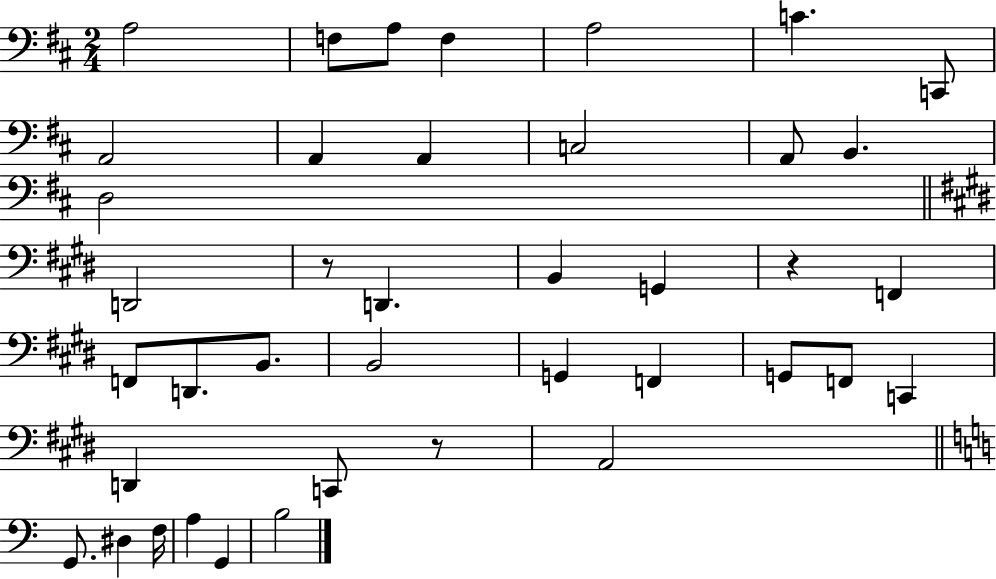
A3/h F3/e A3/e F3/q A3/h C4/q. C2/e A2/h A2/q A2/q C3/h A2/e B2/q. D3/h D2/h R/e D2/q. B2/q G2/q R/q F2/q F2/e D2/e. B2/e. B2/h G2/q F2/q G2/e F2/e C2/q D2/q C2/e R/e A2/h G2/e. D#3/q F3/s A3/q G2/q B3/h